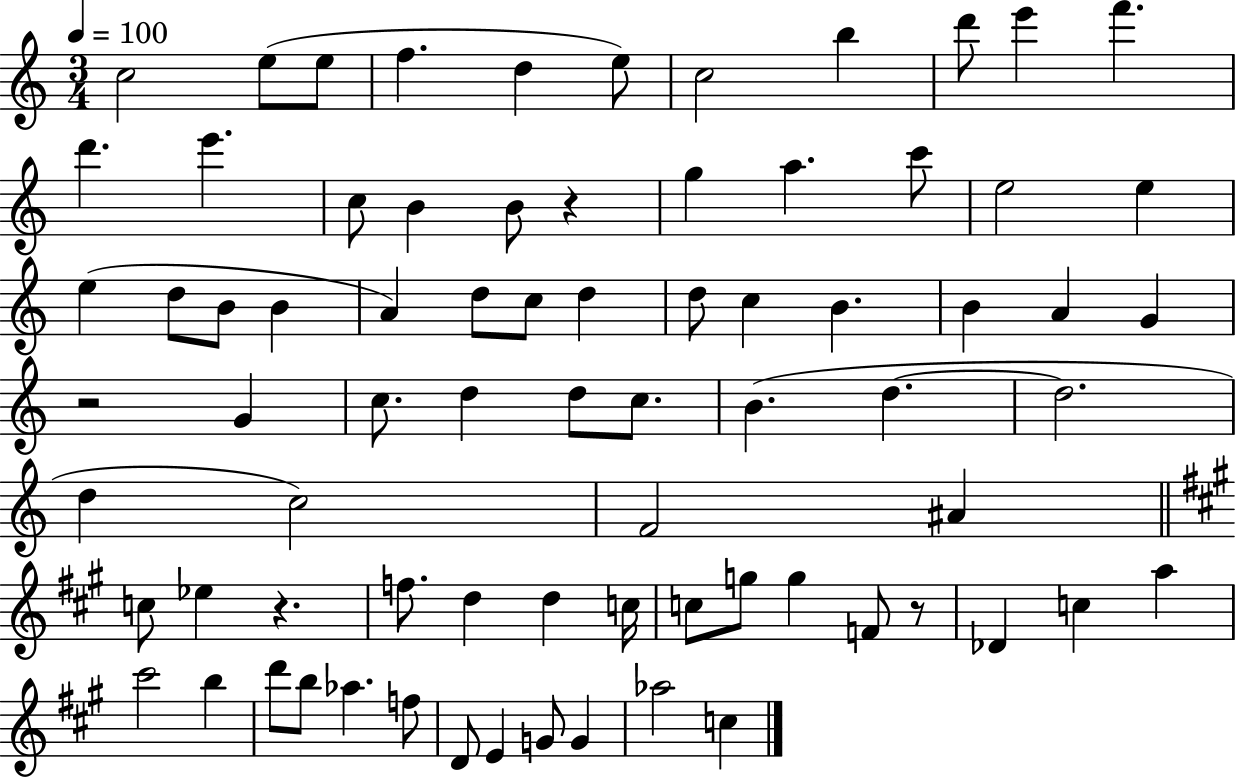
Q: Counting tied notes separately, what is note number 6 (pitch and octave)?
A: E5